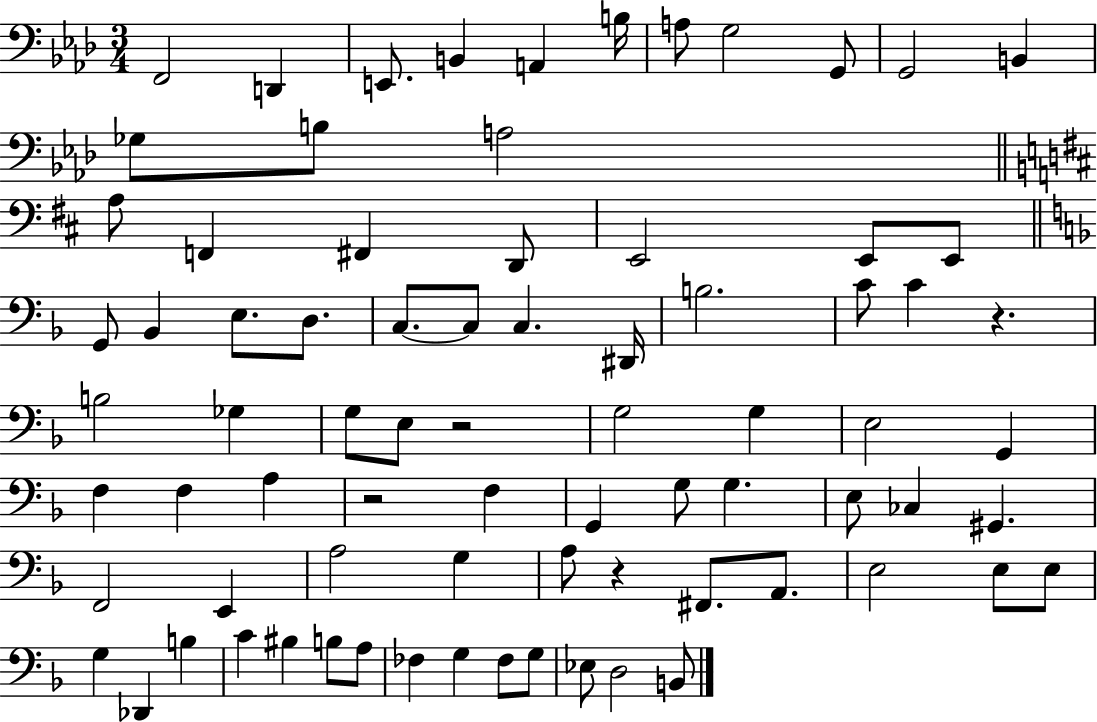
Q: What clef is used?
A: bass